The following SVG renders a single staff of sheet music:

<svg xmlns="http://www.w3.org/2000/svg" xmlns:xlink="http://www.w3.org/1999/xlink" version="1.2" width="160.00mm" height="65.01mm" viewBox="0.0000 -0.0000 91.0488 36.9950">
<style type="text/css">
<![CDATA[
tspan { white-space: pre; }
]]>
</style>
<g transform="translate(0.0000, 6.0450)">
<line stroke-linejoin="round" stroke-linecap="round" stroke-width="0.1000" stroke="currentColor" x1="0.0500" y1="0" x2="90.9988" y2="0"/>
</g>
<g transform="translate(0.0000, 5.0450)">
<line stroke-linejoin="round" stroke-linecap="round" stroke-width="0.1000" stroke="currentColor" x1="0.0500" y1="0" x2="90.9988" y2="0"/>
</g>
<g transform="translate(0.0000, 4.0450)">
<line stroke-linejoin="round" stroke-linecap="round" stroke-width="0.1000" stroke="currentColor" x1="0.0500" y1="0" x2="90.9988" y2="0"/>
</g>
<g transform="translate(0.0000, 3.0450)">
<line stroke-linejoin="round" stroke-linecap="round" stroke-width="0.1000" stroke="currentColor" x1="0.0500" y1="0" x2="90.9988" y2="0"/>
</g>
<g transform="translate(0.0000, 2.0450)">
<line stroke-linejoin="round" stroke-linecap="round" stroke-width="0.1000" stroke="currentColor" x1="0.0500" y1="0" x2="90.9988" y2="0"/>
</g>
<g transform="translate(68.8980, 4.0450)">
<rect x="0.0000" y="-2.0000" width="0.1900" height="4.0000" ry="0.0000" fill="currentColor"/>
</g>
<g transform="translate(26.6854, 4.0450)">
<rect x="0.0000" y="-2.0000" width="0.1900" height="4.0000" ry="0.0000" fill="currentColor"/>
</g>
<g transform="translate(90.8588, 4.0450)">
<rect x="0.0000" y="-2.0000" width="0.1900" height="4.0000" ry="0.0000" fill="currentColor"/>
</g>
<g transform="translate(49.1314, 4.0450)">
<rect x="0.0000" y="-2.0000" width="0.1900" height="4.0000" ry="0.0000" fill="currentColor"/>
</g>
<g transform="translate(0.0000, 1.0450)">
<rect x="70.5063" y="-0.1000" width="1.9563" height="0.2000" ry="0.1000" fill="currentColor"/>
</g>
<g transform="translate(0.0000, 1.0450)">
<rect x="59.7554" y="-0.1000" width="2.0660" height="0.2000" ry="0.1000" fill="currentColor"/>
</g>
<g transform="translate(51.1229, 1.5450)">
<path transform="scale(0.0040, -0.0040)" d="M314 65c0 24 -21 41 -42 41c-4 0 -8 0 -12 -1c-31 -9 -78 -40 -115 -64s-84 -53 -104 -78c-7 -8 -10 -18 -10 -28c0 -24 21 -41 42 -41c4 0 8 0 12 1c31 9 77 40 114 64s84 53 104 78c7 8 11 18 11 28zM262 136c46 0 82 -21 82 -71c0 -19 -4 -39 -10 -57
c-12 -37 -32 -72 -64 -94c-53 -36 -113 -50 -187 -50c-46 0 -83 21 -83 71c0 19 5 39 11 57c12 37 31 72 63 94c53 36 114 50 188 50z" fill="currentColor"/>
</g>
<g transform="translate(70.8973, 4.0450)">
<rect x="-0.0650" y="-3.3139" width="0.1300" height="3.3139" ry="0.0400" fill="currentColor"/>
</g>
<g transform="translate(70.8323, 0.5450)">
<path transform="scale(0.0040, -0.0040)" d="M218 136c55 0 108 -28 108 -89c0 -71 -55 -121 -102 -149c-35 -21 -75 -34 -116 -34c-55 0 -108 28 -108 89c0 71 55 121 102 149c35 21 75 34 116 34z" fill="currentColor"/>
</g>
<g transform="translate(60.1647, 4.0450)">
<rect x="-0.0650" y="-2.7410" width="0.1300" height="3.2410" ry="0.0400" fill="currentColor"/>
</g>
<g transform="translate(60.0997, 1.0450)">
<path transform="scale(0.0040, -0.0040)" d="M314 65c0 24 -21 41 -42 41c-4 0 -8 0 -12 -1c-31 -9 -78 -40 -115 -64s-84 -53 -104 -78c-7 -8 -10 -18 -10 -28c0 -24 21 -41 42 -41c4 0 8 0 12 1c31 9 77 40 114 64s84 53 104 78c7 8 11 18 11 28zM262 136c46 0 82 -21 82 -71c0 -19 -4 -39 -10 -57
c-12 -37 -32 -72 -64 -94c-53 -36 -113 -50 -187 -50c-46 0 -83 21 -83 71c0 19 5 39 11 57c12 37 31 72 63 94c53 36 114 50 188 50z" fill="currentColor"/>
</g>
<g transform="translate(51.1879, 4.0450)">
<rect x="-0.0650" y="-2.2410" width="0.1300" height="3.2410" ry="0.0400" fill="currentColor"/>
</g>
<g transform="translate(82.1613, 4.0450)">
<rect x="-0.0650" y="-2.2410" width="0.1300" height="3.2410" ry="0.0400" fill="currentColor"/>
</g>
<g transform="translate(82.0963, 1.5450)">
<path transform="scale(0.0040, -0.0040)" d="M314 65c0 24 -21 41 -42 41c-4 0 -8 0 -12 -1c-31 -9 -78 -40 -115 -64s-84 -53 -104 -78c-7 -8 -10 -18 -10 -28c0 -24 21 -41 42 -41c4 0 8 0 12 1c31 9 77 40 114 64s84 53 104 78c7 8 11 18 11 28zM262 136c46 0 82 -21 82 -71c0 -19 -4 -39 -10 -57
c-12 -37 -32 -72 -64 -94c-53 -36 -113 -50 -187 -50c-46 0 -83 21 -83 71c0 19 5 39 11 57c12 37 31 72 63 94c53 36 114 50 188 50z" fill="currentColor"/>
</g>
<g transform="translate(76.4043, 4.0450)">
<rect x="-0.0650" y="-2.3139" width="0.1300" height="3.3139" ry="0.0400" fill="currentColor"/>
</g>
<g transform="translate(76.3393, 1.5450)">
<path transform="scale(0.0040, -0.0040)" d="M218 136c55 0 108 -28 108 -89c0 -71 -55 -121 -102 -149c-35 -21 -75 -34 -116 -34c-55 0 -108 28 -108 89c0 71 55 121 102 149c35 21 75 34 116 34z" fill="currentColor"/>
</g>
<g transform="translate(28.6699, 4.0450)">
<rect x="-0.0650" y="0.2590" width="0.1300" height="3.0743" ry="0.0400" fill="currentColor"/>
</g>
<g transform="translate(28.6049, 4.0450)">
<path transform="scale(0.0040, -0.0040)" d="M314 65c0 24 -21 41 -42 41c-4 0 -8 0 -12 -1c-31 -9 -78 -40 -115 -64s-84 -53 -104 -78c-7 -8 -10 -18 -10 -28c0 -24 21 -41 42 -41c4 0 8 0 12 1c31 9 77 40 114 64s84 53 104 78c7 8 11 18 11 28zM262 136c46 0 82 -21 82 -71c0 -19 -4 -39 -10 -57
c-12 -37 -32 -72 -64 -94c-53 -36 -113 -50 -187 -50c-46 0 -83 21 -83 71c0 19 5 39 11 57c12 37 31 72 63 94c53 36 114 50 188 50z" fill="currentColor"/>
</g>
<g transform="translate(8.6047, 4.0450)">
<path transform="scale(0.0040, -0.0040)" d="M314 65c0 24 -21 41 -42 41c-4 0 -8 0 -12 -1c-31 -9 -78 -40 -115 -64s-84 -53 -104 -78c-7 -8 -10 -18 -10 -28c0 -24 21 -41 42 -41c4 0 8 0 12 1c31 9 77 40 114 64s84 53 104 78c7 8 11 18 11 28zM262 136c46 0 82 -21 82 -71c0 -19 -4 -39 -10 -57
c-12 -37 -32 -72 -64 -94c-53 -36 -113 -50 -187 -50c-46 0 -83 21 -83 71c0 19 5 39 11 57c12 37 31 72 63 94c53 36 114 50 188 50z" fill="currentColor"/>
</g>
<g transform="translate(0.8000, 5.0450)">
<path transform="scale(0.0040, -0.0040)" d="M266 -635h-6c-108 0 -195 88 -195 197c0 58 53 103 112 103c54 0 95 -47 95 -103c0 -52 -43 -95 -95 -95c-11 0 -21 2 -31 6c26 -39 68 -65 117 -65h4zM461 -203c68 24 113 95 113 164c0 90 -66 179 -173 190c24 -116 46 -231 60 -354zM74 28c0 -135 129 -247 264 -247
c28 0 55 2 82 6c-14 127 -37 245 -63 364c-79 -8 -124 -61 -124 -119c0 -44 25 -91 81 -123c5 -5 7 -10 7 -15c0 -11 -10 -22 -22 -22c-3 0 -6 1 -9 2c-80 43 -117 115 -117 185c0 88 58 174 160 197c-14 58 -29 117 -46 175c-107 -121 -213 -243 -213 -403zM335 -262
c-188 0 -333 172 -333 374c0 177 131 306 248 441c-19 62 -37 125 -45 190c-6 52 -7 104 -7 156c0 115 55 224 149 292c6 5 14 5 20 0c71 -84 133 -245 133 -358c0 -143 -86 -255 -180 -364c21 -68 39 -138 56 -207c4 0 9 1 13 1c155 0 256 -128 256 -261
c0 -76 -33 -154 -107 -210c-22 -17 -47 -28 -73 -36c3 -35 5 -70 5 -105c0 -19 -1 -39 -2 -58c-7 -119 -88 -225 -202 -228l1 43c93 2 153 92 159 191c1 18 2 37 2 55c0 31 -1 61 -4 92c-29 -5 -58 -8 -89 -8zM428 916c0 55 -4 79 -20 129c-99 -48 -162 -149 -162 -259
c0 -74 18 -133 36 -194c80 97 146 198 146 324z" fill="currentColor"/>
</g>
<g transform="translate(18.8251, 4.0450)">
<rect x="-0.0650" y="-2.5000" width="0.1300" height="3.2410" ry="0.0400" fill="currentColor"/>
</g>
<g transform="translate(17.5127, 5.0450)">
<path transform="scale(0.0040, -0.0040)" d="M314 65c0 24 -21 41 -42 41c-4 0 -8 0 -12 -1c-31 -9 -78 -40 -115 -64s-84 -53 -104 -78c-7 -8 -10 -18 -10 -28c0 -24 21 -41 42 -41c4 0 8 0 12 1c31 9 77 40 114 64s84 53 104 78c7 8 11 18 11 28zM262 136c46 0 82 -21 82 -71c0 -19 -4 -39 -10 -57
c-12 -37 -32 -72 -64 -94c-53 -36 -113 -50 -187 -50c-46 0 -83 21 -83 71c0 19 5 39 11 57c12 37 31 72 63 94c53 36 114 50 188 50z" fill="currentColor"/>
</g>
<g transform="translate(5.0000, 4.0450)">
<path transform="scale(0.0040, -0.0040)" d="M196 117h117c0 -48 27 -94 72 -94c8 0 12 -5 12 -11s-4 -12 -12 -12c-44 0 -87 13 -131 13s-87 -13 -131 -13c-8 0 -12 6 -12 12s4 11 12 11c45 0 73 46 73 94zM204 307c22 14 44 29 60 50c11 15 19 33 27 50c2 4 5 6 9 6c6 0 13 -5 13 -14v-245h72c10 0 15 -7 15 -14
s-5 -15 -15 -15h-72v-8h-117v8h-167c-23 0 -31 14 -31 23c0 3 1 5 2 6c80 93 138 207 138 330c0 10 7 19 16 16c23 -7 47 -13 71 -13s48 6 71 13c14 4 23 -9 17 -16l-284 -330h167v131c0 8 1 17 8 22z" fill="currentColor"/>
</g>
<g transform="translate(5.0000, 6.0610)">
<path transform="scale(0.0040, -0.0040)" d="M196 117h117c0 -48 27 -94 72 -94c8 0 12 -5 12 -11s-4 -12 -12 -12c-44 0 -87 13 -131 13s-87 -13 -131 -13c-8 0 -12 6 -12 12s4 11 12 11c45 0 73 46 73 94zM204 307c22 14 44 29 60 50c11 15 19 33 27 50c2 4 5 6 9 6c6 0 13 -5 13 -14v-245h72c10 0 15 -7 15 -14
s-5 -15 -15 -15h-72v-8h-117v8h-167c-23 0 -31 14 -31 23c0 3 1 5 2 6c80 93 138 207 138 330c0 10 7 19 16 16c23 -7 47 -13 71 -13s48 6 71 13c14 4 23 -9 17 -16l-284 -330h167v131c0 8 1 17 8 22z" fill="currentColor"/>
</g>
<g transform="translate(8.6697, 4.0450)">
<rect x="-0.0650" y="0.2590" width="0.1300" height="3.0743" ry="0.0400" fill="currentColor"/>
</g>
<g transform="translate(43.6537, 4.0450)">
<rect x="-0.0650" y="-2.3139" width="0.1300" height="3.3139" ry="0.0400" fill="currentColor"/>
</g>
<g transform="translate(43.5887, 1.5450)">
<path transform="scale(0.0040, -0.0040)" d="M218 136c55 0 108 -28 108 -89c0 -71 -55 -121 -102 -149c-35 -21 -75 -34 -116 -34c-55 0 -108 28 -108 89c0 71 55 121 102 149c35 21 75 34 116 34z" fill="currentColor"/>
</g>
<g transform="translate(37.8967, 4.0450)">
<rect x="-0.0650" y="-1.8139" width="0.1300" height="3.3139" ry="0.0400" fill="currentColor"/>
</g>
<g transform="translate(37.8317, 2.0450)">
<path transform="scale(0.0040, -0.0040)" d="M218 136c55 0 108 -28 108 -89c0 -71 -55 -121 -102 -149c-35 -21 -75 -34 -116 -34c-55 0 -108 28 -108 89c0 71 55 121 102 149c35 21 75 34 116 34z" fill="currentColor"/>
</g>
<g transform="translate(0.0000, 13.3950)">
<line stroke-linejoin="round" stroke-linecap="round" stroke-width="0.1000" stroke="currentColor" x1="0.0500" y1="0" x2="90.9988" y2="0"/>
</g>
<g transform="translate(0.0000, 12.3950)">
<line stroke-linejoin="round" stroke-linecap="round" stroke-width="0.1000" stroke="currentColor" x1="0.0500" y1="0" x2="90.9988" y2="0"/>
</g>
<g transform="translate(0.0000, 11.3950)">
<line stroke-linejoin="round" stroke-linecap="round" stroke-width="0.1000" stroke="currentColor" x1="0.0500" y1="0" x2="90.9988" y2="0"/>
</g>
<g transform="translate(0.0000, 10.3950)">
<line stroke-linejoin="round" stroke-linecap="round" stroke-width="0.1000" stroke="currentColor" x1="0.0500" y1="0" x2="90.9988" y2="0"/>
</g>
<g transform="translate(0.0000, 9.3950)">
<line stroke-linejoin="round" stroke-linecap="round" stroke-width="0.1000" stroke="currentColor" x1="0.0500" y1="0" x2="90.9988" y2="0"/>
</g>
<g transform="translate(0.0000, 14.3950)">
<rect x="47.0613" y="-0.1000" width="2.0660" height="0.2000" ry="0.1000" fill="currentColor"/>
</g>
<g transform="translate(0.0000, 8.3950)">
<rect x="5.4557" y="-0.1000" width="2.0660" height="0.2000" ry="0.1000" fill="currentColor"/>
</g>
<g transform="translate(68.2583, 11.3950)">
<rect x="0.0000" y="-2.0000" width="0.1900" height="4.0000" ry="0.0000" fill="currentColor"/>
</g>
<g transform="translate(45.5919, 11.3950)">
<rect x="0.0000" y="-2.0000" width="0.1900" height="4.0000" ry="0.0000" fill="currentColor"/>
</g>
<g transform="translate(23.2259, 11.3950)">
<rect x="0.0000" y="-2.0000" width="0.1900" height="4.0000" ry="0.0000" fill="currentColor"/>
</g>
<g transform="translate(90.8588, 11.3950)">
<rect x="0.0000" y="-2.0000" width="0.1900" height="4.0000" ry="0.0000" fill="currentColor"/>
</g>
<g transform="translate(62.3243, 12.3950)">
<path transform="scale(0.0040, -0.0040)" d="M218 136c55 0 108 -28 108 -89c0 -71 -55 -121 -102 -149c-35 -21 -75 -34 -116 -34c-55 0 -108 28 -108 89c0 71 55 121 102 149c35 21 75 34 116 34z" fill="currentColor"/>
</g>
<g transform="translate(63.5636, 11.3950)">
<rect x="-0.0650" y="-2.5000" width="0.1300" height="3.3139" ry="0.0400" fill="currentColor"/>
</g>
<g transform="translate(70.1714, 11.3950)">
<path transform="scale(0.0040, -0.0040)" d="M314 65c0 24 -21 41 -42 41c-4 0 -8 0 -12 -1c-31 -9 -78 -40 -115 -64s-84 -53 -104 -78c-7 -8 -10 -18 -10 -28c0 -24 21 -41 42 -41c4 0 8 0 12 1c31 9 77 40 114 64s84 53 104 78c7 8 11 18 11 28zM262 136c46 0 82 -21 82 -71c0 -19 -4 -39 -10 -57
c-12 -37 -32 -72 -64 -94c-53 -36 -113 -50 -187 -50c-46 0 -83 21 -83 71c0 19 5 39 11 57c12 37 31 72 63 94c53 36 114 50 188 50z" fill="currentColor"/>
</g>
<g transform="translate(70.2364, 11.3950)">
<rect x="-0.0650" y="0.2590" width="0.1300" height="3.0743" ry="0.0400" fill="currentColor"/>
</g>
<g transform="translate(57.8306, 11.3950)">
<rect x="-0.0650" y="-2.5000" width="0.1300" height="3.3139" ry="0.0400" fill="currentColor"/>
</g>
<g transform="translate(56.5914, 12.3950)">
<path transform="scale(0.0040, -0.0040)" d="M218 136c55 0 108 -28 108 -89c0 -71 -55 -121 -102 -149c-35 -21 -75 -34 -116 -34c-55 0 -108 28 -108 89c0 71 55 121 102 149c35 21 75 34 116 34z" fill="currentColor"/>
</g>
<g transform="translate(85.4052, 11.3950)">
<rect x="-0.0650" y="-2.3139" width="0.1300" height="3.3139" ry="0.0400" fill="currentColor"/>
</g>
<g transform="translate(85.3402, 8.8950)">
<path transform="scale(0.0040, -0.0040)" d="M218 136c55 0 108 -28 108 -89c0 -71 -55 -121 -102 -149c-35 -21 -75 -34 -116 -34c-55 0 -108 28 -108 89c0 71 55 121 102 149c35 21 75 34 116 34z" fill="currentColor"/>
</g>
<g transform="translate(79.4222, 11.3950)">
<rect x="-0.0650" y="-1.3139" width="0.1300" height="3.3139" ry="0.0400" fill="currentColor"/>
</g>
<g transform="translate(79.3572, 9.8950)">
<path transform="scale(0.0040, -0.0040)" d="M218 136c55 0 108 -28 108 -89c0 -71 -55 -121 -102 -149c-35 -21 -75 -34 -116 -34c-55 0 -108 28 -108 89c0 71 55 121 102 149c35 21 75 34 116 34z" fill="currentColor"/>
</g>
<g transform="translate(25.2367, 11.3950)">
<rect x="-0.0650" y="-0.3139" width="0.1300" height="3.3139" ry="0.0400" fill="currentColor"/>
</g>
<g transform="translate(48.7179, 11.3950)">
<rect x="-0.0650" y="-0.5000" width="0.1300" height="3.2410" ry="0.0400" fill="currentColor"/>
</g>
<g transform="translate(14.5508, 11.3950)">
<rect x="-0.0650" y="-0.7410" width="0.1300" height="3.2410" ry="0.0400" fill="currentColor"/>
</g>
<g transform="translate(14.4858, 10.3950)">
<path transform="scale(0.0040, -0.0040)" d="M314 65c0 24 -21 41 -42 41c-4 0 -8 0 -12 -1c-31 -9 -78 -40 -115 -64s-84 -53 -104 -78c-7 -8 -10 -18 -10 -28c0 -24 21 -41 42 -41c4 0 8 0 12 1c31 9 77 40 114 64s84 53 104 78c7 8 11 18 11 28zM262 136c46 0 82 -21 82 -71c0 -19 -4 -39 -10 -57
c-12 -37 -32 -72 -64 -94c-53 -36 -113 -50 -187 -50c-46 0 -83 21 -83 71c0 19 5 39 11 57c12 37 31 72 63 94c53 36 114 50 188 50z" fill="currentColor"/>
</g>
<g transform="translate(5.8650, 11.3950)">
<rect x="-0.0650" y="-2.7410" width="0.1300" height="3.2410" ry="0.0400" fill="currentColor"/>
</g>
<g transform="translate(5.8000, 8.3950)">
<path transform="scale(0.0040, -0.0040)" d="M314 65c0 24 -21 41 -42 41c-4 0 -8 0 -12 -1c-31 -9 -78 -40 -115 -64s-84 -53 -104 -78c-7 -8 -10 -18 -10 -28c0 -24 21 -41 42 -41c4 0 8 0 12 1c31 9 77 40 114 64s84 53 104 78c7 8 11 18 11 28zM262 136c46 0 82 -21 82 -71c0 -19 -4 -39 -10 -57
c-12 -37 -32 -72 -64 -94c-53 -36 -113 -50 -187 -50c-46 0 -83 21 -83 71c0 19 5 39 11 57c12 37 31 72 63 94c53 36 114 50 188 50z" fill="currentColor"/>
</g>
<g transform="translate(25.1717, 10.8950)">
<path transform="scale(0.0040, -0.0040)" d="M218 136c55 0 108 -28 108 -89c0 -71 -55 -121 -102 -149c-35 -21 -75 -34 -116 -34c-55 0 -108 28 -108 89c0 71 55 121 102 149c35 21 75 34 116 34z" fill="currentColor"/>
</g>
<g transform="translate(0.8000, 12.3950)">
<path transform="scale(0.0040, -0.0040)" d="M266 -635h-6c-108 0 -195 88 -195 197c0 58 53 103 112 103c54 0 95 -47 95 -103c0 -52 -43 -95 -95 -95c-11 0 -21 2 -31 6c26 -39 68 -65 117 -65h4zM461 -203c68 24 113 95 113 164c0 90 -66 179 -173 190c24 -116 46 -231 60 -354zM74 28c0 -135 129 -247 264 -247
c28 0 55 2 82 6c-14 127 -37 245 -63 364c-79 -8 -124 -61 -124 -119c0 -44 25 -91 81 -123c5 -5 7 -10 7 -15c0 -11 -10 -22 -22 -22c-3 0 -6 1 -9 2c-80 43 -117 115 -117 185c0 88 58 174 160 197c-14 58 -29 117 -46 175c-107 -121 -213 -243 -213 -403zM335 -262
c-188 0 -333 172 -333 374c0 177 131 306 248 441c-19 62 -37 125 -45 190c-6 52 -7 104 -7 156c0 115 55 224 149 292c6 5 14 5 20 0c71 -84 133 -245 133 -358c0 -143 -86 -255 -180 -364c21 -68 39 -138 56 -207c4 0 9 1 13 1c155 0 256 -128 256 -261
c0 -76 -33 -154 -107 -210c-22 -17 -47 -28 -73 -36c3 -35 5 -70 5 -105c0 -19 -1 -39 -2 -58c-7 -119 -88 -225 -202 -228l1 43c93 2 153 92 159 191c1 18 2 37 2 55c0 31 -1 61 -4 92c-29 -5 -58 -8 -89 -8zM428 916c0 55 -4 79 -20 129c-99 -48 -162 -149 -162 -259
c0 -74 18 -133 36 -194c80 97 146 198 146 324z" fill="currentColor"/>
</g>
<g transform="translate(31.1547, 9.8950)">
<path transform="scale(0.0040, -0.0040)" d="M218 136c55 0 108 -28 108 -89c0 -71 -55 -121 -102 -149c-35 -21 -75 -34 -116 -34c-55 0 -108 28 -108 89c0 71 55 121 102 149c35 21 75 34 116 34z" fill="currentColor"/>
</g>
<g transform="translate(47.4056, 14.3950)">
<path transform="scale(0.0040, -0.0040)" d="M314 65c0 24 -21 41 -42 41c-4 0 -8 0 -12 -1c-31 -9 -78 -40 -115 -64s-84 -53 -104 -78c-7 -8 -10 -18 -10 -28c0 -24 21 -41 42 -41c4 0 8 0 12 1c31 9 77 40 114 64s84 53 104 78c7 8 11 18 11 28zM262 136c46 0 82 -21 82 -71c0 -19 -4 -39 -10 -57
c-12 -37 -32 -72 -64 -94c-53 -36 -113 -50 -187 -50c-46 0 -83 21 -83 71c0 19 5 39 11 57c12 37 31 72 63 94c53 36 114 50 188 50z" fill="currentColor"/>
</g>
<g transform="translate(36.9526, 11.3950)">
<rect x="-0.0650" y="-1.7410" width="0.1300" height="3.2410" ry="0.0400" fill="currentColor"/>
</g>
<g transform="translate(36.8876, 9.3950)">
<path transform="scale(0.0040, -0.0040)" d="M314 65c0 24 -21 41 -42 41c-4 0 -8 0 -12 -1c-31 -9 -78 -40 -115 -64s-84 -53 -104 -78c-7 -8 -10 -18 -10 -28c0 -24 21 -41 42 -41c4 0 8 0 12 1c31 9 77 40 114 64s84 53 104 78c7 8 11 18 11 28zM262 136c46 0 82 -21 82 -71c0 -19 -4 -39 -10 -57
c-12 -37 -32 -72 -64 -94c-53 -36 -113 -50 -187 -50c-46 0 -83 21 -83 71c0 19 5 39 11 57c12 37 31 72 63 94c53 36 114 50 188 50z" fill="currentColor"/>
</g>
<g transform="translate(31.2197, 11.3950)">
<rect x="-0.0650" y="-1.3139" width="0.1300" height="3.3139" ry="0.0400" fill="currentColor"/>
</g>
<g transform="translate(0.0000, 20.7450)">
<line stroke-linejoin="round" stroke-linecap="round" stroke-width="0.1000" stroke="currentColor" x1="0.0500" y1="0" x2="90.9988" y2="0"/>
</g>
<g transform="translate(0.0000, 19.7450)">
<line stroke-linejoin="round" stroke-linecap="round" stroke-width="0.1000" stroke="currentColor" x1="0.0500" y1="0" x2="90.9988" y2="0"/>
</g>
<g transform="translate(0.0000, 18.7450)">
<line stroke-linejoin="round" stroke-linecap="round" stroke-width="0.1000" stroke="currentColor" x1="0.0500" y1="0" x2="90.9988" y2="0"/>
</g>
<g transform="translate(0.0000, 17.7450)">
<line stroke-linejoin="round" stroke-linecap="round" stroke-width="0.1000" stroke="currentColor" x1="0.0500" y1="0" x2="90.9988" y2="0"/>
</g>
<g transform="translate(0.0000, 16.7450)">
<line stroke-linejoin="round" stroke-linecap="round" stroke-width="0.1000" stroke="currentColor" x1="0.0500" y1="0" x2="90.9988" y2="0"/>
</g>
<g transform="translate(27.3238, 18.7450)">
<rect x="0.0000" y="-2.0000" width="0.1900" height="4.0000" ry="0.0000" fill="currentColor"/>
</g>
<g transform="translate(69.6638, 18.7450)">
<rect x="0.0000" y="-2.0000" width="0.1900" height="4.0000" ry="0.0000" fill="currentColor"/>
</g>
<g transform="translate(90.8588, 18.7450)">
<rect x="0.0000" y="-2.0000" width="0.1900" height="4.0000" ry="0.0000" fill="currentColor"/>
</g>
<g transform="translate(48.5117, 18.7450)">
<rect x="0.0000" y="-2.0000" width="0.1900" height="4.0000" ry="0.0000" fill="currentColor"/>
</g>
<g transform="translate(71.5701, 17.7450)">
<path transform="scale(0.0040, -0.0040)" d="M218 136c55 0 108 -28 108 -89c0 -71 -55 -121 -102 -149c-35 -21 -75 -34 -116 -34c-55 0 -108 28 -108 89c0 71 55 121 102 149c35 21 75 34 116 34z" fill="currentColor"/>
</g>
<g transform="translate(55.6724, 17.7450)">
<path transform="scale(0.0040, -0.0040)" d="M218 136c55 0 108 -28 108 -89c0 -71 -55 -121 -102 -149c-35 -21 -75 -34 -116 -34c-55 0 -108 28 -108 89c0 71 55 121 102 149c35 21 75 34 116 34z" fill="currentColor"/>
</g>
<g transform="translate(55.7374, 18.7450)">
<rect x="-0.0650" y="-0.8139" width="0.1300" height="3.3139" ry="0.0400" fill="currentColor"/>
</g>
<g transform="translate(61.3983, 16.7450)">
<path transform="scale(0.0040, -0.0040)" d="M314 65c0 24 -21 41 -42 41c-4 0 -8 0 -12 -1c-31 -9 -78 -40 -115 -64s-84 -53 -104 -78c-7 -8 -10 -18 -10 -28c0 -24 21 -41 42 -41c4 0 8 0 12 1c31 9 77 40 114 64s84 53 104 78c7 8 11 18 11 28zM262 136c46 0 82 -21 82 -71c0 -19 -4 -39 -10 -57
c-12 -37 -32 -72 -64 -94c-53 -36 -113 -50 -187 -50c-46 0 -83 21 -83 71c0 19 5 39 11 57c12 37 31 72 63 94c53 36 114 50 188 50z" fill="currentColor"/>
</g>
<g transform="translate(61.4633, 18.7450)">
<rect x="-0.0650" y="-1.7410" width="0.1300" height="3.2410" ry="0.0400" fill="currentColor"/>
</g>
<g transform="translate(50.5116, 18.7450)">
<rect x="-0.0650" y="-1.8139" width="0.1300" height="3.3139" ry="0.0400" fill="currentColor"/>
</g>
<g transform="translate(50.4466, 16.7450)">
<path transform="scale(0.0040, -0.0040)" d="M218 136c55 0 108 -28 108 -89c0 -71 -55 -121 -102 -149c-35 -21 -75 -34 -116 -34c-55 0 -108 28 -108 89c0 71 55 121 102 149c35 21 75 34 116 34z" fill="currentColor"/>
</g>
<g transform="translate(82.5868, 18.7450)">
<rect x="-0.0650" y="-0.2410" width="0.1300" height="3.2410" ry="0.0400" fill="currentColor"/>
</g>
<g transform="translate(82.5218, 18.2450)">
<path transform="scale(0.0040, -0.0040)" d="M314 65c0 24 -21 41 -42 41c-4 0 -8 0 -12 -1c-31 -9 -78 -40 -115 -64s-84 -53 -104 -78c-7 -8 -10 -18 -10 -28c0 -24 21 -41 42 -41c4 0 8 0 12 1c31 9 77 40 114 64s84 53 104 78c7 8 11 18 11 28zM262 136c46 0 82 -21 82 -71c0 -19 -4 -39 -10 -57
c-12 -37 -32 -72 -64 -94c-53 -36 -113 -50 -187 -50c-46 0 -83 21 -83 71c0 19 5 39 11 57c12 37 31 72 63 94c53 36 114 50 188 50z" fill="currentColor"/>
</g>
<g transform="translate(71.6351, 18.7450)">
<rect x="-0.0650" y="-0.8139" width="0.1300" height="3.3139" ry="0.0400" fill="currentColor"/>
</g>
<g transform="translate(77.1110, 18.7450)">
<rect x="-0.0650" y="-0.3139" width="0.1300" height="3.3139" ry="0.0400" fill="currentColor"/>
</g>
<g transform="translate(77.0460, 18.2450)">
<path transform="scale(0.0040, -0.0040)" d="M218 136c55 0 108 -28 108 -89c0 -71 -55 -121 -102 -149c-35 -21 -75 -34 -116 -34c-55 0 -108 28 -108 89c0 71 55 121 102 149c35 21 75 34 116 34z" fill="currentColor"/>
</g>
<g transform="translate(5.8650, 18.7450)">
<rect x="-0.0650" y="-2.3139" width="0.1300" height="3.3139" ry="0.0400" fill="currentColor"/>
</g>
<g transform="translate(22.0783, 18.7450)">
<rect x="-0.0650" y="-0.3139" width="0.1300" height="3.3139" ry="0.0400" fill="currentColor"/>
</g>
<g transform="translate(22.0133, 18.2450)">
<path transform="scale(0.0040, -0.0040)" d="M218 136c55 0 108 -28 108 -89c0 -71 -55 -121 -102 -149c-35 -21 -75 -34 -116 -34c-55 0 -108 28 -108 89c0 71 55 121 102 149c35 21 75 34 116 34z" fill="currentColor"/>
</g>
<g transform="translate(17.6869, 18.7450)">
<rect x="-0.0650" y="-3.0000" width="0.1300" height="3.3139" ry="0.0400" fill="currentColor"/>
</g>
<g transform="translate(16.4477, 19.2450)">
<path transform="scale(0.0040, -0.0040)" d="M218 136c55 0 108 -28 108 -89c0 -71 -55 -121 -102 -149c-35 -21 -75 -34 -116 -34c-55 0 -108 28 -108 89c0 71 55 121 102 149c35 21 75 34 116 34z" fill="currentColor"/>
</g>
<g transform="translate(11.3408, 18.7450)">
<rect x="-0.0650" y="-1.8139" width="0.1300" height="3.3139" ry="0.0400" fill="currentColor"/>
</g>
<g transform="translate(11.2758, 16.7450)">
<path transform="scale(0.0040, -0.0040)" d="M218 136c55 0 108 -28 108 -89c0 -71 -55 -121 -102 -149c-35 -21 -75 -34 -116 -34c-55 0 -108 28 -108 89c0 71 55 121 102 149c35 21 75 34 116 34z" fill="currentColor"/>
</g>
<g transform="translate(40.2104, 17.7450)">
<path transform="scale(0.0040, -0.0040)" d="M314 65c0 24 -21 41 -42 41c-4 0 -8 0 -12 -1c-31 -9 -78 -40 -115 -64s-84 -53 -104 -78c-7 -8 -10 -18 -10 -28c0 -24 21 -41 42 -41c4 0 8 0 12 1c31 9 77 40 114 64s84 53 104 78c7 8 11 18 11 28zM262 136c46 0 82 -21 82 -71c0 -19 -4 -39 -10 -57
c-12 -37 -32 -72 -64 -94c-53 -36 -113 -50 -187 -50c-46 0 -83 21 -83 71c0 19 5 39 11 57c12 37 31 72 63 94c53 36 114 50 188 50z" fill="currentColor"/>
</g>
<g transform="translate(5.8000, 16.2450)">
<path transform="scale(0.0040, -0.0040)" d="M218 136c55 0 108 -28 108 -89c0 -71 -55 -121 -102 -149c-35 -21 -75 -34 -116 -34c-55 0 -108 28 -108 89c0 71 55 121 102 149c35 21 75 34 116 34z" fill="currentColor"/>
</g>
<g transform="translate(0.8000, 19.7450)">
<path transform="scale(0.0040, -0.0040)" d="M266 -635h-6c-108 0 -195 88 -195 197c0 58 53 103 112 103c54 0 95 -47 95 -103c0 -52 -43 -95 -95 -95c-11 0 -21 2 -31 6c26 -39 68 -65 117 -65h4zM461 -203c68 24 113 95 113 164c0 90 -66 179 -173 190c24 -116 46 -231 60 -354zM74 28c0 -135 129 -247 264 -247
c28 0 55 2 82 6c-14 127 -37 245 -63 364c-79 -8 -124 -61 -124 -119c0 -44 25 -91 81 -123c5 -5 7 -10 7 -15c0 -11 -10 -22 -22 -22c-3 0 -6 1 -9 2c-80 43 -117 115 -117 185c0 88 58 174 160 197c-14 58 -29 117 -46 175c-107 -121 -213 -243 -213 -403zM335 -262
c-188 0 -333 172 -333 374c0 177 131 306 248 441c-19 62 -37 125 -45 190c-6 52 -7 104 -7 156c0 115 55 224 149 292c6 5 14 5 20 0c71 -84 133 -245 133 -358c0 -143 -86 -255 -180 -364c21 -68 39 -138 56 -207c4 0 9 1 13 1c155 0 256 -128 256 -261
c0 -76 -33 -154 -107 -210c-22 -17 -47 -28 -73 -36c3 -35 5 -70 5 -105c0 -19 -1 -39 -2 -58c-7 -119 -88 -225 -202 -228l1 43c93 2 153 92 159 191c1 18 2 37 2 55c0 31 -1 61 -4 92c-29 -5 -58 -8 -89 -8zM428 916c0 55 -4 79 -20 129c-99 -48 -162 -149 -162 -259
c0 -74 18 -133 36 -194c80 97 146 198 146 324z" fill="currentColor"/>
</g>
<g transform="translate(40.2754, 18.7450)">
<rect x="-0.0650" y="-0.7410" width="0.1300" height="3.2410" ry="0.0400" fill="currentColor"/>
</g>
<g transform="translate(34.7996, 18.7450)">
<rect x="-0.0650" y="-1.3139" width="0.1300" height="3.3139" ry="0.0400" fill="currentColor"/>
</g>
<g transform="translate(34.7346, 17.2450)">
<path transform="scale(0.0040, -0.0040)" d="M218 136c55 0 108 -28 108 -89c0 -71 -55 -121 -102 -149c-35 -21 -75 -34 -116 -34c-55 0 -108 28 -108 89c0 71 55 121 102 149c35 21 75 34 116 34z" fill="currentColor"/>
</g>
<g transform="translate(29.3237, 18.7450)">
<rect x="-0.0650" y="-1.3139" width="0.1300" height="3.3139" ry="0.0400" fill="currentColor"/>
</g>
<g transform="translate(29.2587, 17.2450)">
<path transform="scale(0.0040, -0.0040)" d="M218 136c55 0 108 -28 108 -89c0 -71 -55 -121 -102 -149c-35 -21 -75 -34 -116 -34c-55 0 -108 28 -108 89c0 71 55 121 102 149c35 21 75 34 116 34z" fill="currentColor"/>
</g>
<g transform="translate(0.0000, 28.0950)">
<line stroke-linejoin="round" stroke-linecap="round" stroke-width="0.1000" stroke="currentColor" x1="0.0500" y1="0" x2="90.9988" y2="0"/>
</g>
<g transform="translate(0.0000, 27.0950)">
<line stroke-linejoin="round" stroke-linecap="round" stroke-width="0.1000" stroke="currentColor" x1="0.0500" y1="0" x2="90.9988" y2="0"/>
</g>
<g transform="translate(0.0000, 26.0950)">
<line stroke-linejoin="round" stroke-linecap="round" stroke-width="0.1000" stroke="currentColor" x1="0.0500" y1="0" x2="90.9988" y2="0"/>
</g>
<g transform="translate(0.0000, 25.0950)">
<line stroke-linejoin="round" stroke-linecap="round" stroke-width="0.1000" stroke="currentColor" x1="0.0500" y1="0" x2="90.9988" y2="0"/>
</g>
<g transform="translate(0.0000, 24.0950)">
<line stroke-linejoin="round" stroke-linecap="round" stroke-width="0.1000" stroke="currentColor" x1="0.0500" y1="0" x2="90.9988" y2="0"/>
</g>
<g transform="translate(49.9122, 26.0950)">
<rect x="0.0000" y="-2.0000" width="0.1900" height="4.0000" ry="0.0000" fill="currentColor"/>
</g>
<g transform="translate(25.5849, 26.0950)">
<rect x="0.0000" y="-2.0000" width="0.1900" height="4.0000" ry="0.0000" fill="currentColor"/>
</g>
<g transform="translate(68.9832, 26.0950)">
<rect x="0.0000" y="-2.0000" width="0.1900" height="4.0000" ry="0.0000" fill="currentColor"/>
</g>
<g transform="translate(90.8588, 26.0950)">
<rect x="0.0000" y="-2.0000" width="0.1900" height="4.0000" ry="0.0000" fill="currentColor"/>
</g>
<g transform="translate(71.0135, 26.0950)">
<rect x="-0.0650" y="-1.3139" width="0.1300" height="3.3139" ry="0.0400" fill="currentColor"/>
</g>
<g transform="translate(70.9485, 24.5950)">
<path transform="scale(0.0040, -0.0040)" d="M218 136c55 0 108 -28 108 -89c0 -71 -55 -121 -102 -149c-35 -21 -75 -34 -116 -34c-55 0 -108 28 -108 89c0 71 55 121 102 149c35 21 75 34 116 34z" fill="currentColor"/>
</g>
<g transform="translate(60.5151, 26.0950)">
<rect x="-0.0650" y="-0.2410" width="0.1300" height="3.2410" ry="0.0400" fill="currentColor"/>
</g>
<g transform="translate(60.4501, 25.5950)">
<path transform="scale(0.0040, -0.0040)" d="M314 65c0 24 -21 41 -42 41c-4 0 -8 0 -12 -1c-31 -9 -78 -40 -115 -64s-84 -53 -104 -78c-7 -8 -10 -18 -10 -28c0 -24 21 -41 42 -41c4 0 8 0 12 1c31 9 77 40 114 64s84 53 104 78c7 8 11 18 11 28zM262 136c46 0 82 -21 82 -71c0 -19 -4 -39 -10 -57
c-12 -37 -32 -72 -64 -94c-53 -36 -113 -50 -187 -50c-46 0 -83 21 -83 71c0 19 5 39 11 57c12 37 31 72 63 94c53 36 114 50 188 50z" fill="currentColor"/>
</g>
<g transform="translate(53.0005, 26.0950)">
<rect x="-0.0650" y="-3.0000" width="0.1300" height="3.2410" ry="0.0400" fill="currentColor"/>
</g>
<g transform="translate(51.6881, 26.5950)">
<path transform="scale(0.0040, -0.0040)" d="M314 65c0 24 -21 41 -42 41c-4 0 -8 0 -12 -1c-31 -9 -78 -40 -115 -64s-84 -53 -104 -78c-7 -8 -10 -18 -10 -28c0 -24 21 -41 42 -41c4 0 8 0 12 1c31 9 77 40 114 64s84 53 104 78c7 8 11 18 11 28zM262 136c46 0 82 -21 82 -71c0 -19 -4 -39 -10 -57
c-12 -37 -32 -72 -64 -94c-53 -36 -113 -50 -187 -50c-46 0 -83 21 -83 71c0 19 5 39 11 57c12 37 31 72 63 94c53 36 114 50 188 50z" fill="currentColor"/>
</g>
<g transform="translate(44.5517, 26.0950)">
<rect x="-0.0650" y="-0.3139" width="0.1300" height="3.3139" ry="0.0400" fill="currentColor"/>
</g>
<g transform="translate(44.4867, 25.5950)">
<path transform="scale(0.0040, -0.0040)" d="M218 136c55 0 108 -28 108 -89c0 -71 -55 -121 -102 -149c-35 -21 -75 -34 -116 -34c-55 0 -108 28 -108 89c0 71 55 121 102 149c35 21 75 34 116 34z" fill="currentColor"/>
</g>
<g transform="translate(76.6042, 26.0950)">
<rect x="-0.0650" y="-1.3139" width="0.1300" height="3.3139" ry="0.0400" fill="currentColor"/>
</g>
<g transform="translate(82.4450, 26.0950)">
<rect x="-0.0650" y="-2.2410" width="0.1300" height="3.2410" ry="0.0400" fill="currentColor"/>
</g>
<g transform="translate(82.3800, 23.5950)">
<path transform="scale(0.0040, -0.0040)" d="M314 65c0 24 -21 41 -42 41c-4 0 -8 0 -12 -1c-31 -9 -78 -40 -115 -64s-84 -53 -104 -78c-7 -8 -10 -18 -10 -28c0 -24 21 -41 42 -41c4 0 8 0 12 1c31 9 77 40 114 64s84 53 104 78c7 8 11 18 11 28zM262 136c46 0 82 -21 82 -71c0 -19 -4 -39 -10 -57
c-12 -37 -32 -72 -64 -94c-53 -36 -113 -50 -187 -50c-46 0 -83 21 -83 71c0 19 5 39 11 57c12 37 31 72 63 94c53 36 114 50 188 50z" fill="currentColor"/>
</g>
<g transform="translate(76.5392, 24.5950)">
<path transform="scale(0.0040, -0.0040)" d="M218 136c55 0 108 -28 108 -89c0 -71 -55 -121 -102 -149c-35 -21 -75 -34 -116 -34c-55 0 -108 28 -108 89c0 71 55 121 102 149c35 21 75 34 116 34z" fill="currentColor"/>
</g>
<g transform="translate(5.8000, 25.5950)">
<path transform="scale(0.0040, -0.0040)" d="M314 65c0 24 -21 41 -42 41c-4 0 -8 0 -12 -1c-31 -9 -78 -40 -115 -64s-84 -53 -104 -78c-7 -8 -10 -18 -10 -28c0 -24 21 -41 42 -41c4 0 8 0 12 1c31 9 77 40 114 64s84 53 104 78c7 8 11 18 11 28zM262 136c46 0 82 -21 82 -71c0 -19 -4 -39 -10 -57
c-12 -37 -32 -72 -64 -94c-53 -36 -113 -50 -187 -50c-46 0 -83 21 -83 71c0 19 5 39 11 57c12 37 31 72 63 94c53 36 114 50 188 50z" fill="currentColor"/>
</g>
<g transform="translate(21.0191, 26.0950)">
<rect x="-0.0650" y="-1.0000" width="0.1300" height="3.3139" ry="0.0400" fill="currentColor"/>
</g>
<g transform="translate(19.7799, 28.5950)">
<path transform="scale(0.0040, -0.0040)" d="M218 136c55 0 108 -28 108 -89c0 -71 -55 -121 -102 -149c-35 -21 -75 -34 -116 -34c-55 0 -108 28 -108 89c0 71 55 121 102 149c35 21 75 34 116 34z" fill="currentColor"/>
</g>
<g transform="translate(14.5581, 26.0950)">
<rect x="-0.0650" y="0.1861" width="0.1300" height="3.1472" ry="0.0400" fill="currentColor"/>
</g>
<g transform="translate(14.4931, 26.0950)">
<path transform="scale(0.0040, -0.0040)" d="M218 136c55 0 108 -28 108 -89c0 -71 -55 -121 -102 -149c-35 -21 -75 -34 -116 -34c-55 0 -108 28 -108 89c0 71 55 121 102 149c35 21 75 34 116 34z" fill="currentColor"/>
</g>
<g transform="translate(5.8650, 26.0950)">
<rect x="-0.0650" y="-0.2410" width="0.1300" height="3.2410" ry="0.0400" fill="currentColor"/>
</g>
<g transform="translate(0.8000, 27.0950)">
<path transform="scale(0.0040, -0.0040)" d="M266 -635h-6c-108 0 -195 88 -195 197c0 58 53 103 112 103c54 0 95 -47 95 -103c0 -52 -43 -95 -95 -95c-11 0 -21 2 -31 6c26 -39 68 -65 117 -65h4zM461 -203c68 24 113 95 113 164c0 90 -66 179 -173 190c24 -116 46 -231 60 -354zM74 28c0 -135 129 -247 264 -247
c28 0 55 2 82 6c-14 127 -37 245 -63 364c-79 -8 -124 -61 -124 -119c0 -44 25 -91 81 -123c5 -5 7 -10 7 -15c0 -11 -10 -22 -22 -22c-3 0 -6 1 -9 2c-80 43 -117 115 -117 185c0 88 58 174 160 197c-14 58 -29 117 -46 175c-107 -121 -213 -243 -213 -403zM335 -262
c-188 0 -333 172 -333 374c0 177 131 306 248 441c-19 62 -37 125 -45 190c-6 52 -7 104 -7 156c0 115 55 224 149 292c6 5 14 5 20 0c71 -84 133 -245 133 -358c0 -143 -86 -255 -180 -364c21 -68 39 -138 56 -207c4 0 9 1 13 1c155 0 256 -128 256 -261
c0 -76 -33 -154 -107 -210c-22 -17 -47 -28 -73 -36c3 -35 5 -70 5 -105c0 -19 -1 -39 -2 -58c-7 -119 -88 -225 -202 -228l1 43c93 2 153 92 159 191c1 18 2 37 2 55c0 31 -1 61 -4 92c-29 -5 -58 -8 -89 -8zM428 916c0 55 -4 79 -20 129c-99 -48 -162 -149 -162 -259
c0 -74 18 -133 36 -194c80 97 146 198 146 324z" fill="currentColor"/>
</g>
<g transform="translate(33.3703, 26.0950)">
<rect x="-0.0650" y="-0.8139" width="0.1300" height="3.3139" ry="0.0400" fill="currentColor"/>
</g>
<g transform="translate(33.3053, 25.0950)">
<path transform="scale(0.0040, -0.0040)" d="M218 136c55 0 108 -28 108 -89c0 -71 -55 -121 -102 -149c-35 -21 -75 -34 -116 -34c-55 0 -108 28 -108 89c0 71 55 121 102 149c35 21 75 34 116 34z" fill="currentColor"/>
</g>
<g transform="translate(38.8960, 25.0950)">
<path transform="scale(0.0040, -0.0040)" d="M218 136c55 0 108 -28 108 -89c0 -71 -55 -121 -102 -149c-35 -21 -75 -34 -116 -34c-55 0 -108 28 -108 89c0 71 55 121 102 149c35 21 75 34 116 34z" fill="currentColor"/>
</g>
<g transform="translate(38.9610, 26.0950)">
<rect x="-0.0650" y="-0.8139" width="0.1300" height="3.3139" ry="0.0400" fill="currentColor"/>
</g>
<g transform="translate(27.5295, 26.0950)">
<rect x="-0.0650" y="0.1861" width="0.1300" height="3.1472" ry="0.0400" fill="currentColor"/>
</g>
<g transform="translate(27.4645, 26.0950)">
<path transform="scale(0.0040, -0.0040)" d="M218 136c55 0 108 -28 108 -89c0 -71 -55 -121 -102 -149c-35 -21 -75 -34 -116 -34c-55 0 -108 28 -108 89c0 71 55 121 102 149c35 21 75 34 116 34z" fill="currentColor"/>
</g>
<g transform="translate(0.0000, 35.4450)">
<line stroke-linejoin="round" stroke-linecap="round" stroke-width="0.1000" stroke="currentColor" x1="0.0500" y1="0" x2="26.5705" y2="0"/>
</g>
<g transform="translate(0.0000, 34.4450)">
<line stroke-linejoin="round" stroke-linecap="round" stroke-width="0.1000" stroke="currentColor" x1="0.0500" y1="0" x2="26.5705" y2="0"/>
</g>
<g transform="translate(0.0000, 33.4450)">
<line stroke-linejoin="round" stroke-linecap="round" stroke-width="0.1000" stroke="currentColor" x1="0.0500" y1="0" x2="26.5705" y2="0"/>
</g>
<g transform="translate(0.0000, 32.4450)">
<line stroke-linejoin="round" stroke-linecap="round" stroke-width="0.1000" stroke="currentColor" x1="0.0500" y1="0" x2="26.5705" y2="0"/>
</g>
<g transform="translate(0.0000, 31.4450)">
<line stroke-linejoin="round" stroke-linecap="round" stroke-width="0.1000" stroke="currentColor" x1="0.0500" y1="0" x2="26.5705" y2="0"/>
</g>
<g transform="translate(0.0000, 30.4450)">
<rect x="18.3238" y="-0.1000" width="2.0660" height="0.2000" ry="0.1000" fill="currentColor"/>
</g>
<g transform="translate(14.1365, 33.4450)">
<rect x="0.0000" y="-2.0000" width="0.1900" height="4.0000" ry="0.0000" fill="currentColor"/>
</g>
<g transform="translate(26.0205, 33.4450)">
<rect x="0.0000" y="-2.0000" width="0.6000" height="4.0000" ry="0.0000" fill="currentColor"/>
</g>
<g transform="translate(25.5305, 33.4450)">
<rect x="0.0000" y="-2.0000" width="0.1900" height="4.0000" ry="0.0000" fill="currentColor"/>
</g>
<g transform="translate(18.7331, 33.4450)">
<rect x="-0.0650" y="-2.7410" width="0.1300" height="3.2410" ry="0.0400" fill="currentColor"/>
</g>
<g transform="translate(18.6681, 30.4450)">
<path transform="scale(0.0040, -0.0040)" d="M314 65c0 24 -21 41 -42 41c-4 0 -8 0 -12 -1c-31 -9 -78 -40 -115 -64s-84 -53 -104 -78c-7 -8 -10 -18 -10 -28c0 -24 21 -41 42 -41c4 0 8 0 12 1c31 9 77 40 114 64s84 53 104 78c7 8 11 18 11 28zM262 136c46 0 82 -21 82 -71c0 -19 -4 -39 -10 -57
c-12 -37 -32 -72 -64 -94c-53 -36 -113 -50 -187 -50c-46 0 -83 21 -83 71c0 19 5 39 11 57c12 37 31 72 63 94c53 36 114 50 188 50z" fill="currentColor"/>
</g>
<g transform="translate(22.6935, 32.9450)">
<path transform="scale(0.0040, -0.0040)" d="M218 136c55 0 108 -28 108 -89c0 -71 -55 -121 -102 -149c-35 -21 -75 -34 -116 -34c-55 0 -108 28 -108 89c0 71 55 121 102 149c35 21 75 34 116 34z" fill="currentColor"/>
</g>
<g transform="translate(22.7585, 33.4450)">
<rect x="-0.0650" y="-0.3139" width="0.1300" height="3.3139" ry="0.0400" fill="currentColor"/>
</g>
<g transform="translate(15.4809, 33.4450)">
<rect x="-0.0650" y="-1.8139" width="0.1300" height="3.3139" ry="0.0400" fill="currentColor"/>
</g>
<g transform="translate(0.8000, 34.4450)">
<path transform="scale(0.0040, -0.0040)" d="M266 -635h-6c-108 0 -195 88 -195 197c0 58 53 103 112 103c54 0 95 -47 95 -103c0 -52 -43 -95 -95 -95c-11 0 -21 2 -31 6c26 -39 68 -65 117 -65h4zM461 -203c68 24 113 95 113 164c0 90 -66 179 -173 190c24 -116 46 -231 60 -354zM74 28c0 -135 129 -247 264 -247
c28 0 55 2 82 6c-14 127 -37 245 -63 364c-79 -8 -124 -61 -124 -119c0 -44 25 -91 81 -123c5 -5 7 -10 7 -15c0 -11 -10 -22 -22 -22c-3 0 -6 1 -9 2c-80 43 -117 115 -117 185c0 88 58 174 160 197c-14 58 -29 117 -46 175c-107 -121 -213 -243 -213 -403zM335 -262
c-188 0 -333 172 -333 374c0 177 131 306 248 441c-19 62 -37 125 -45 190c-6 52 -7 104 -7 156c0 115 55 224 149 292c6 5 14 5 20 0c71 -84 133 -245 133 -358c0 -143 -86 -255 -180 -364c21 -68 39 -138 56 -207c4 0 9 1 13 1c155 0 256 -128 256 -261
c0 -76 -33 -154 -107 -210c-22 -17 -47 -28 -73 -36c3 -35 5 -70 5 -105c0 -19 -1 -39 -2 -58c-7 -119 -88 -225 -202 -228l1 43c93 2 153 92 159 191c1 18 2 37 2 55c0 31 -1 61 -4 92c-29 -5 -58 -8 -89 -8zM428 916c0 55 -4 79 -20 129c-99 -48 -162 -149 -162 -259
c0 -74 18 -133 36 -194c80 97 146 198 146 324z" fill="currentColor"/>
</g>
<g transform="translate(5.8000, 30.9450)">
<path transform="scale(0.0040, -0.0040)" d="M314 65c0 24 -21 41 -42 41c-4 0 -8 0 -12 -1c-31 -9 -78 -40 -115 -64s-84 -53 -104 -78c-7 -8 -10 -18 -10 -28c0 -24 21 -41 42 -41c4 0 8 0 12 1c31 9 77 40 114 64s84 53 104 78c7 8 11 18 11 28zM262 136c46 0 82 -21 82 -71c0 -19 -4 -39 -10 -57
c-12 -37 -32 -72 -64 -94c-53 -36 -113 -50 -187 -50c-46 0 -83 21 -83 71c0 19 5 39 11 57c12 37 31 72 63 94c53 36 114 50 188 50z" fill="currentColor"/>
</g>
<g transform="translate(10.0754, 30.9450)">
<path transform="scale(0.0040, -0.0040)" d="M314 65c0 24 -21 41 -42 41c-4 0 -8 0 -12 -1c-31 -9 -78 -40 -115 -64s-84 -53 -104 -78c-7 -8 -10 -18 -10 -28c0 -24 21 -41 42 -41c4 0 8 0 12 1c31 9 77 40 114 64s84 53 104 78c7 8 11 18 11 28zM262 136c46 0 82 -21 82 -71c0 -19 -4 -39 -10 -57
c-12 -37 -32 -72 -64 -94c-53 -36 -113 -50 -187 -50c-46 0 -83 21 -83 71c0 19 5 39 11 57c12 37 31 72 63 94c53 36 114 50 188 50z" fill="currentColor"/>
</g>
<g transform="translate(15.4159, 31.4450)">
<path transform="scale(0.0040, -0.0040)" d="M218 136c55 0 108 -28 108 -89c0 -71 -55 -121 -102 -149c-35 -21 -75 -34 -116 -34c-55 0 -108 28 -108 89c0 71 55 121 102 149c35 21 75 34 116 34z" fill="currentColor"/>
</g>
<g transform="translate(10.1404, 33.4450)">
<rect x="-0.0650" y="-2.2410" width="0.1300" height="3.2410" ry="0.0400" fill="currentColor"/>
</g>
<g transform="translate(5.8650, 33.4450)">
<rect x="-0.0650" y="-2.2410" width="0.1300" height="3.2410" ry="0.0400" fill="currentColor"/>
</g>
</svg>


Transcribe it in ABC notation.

X:1
T:
M:4/4
L:1/8
K:C
B4 G4 | B4 f2 g2 | g4 a4 | b2 g2 g4 |
a4 d4 | c2 e2 f4 | C4 G2 G2 | B4 e2 g2 |
g2 f2 A2 c2 | e2 e2 d4 | f2 d2 f4 | d2 c2 c4 |
c4 B2 D2 | B2 d2 d2 c2 | A4 c4 | e2 e2 g4 |
g4 g4 | f2 a4 c2 |]